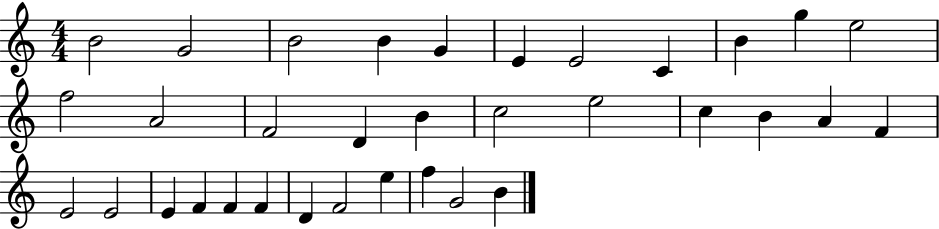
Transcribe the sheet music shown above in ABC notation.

X:1
T:
M:4/4
L:1/8
K:C
B4 G4 | B4 B2 G2 | E2 E4 C2 | B2 g2 e4 |
f4 A4 | F4 D2 B2 | c4 e4 | c2 B2 A2 F2 |
E4 E4 | E2 F2 F2 F2 | D2 F4 e2 | f2 G4 B2 |]